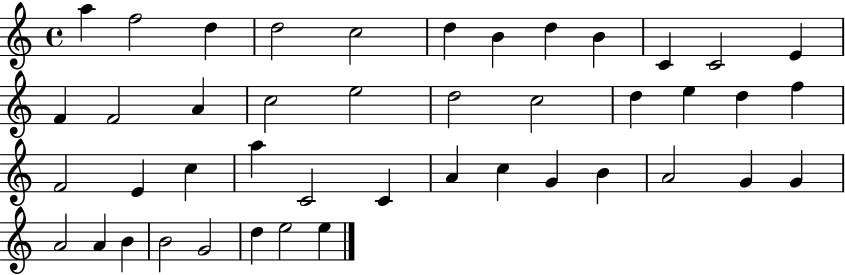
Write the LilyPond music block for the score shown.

{
  \clef treble
  \time 4/4
  \defaultTimeSignature
  \key c \major
  a''4 f''2 d''4 | d''2 c''2 | d''4 b'4 d''4 b'4 | c'4 c'2 e'4 | \break f'4 f'2 a'4 | c''2 e''2 | d''2 c''2 | d''4 e''4 d''4 f''4 | \break f'2 e'4 c''4 | a''4 c'2 c'4 | a'4 c''4 g'4 b'4 | a'2 g'4 g'4 | \break a'2 a'4 b'4 | b'2 g'2 | d''4 e''2 e''4 | \bar "|."
}